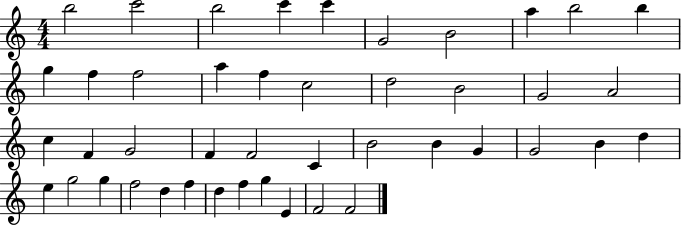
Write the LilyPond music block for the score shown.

{
  \clef treble
  \numericTimeSignature
  \time 4/4
  \key c \major
  b''2 c'''2 | b''2 c'''4 c'''4 | g'2 b'2 | a''4 b''2 b''4 | \break g''4 f''4 f''2 | a''4 f''4 c''2 | d''2 b'2 | g'2 a'2 | \break c''4 f'4 g'2 | f'4 f'2 c'4 | b'2 b'4 g'4 | g'2 b'4 d''4 | \break e''4 g''2 g''4 | f''2 d''4 f''4 | d''4 f''4 g''4 e'4 | f'2 f'2 | \break \bar "|."
}